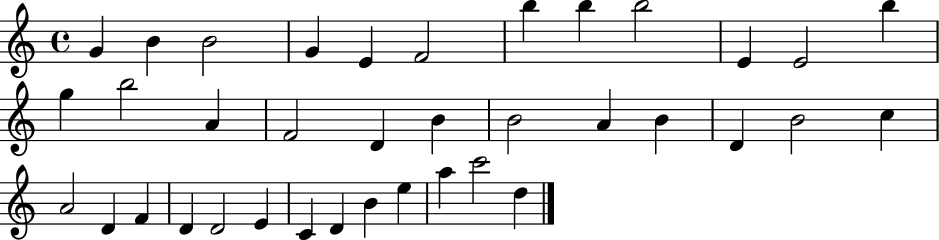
G4/q B4/q B4/h G4/q E4/q F4/h B5/q B5/q B5/h E4/q E4/h B5/q G5/q B5/h A4/q F4/h D4/q B4/q B4/h A4/q B4/q D4/q B4/h C5/q A4/h D4/q F4/q D4/q D4/h E4/q C4/q D4/q B4/q E5/q A5/q C6/h D5/q